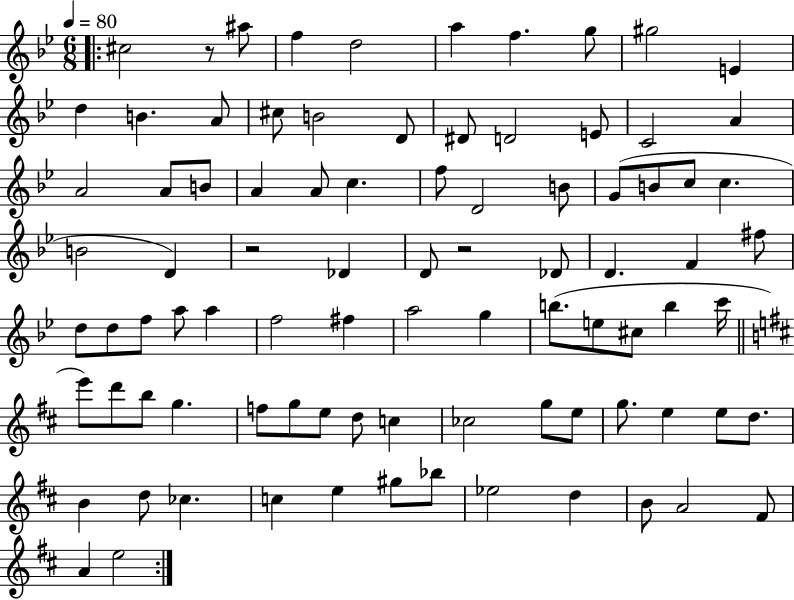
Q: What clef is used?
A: treble